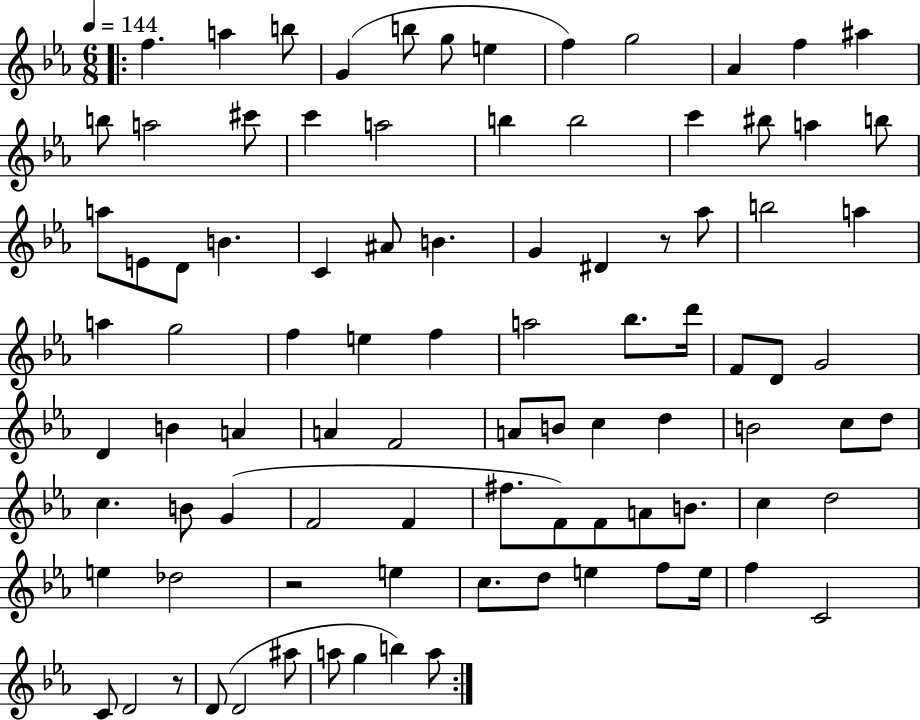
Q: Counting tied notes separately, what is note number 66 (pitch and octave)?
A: F4